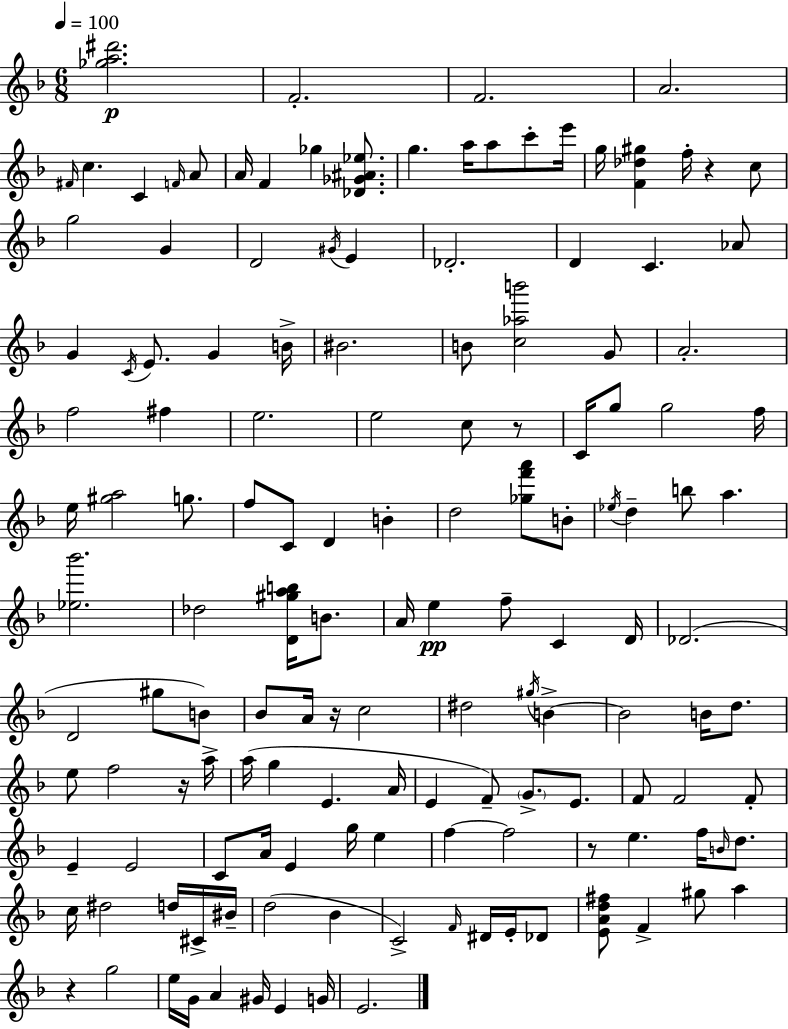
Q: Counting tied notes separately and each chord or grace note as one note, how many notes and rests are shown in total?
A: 143